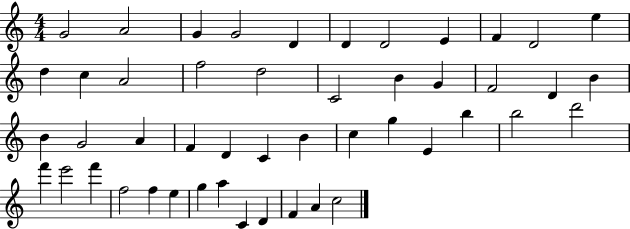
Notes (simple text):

G4/h A4/h G4/q G4/h D4/q D4/q D4/h E4/q F4/q D4/h E5/q D5/q C5/q A4/h F5/h D5/h C4/h B4/q G4/q F4/h D4/q B4/q B4/q G4/h A4/q F4/q D4/q C4/q B4/q C5/q G5/q E4/q B5/q B5/h D6/h F6/q E6/h F6/q F5/h F5/q E5/q G5/q A5/q C4/q D4/q F4/q A4/q C5/h